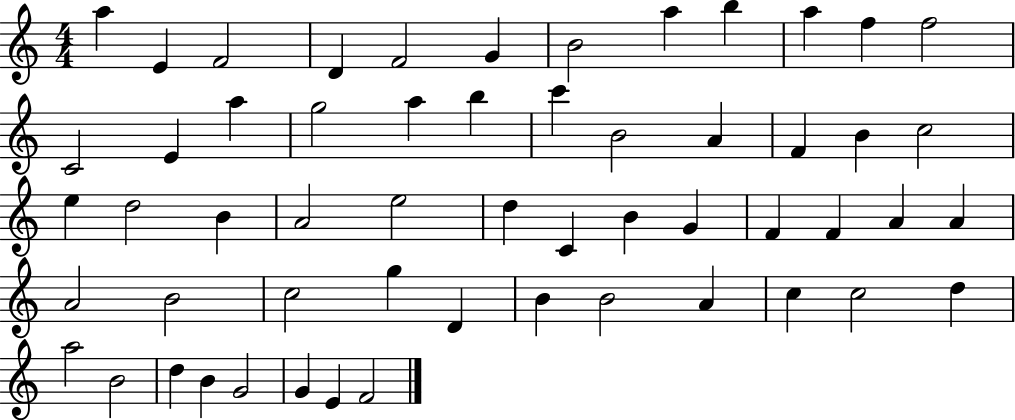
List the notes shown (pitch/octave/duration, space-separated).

A5/q E4/q F4/h D4/q F4/h G4/q B4/h A5/q B5/q A5/q F5/q F5/h C4/h E4/q A5/q G5/h A5/q B5/q C6/q B4/h A4/q F4/q B4/q C5/h E5/q D5/h B4/q A4/h E5/h D5/q C4/q B4/q G4/q F4/q F4/q A4/q A4/q A4/h B4/h C5/h G5/q D4/q B4/q B4/h A4/q C5/q C5/h D5/q A5/h B4/h D5/q B4/q G4/h G4/q E4/q F4/h